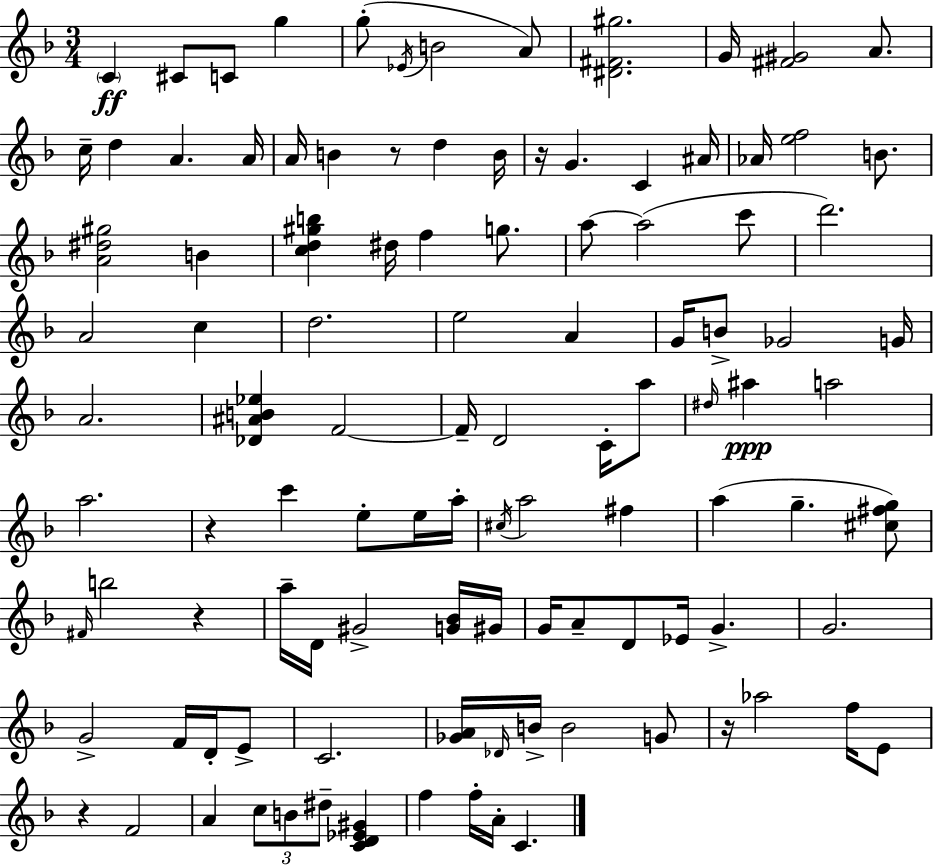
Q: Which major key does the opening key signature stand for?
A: F major